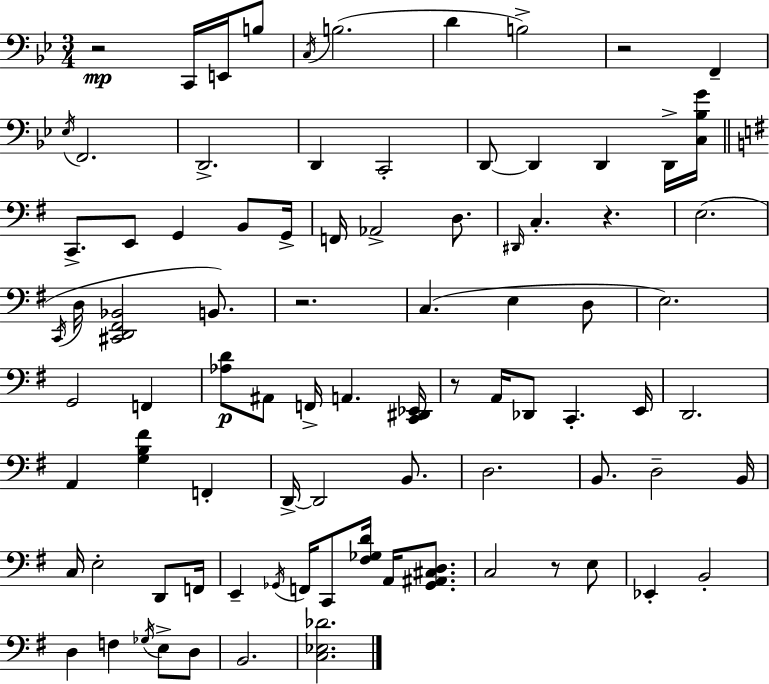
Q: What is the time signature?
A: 3/4